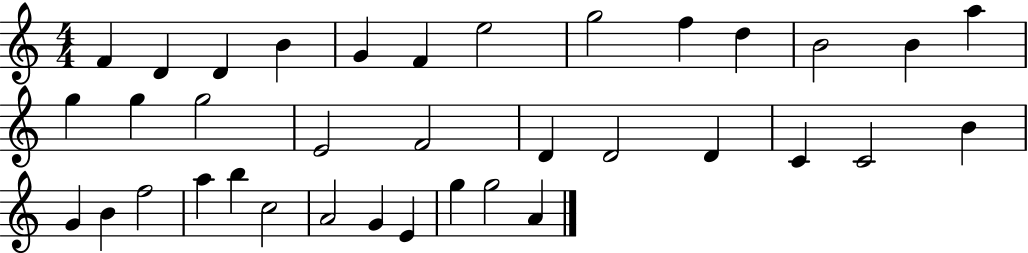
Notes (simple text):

F4/q D4/q D4/q B4/q G4/q F4/q E5/h G5/h F5/q D5/q B4/h B4/q A5/q G5/q G5/q G5/h E4/h F4/h D4/q D4/h D4/q C4/q C4/h B4/q G4/q B4/q F5/h A5/q B5/q C5/h A4/h G4/q E4/q G5/q G5/h A4/q